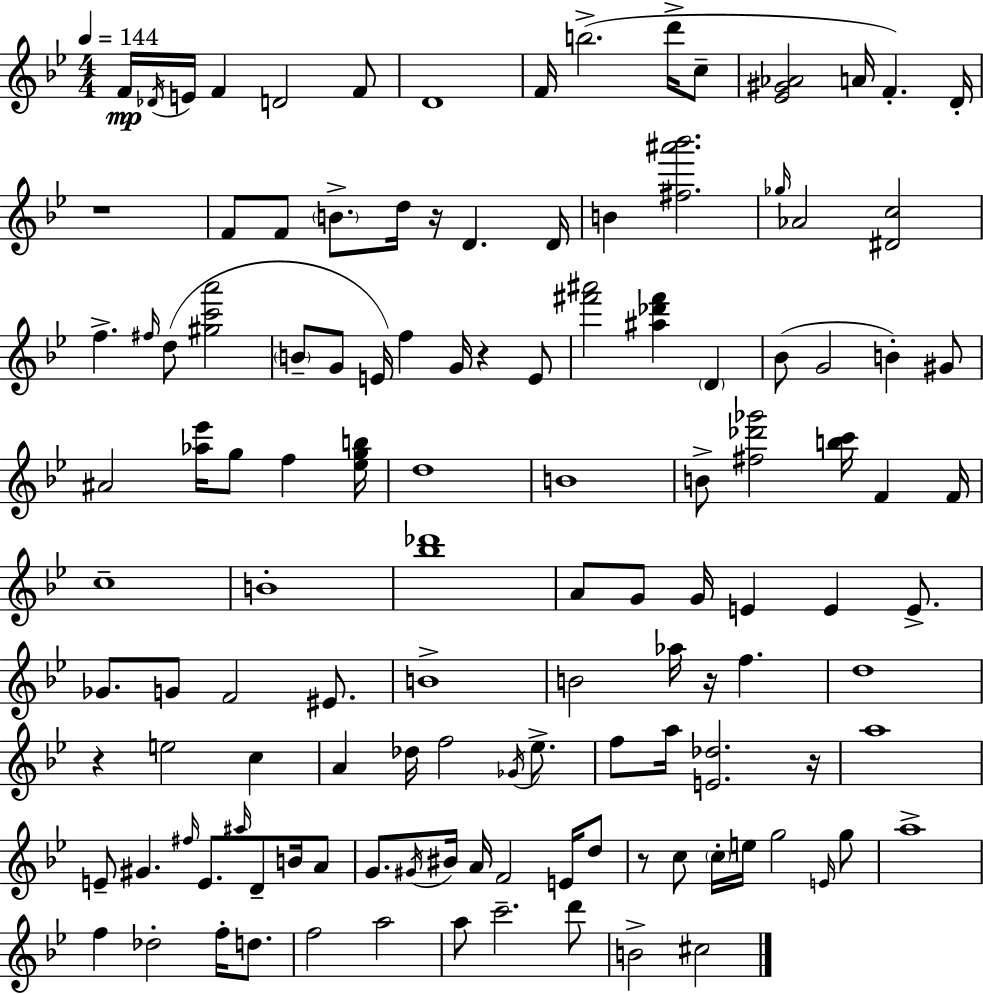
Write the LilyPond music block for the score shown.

{
  \clef treble
  \numericTimeSignature
  \time 4/4
  \key bes \major
  \tempo 4 = 144
  f'16\mp \acciaccatura { des'16 } e'16 f'4 d'2 f'8 | d'1 | f'16 b''2.->( d'''16-> c''8-- | <ees' gis' aes'>2 a'16 f'4.-.) d'16-. | \break r1 | f'8 f'8 \parenthesize b'8.-> d''16 r16 d'4. d'16 | b'4 <fis'' ais''' bes'''>2. | \grace { ges''16 } aes'2 <dis' c''>2 | \break f''4.-> \grace { fis''16 }( d''8 <gis'' c''' a'''>2 | \parenthesize b'8-- g'8 e'16) f''4 g'16 r4 e'8 | <fis''' ais'''>2 <ais'' des''' fis'''>4 \parenthesize d'4 | bes'8( g'2 b'4-.) gis'8 | \break ais'2 <aes'' ees'''>16 g''8 f''4 <ees'' g'' b''>16 | d''1 | b'1 | b'8-> <fis'' des''' ges'''>2 <b'' c'''>16 f'4 f'16 | \break c''1-- | b'1-. | <bes'' des'''>1 | a'8 g'8 g'16 e'4 e'4 e'8.-> | \break ges'8. g'8 f'2 eis'8. | b'1-> | b'2 aes''16 r16 f''4. | d''1 | \break r4 e''2 c''4 | a'4 des''16 f''2 \acciaccatura { ges'16 } ees''8.-> | f''8 a''16 <e' des''>2. r16 | a''1 | \break e'8-- gis'4. \grace { fis''16 } e'8. \grace { ais''16 } d'8-- b'16 a'8 | g'8. \acciaccatura { gis'16 } bis'16 a'16 f'2 e'16 d''8 | r8 c''8 \parenthesize c''16-. e''16 g''2 \grace { e'16 } g''8 | a''1-> | \break f''4 des''2-. f''16-. d''8. | f''2 a''2 | a''8 c'''2.-- d'''8 | b'2-> cis''2 | \break \bar "|."
}